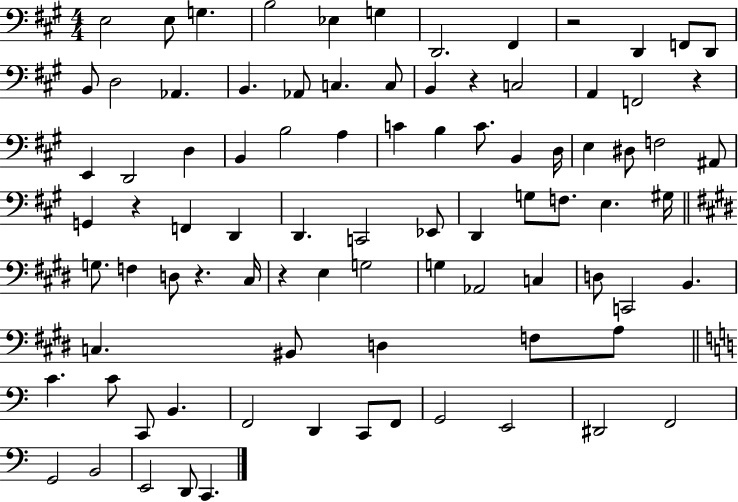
X:1
T:
M:4/4
L:1/8
K:A clef=bass
E,4 E, =G,3 | B,4 _E,2 =G,2 | D,,6 F,,2 | z4 D,,2 =F,, D,, |
B,, D,4 _A,,3 | B,,3 _A,, =C,3 =C, | B,,2 z2 =C,4 | A,,2 =F,,4 z2 |
E,,2 D,,4 D,2 | B,,2 B,4 A,2 | =C2 B,2 =C3/2 B,,2 D,/2 | E,2 ^D, =F,4 ^A,, |
=G,,2 z2 =F,,2 D,,2 | D,,3 =C,,4 _E,, | D,,2 =G, =F,3/2 E,3 ^G,/2 ||
K:E clef=bass
=G,3/2 =F,2 =D, z3 C,/2 | z2 E,2 =G,4 | =G,2 _A,,4 =C,2 | =D, =C,,4 B,,3 |
=C,3 ^B,, =D,2 =F, A, ||
K:Am clef=bass
C3 C C,, B,,3 | F,,4 D,,2 C,, F,, | G,,4 E,,4 | ^D,,4 F,,4 |
G,,4 B,,4 | E,,4 D,, C,,3 |]